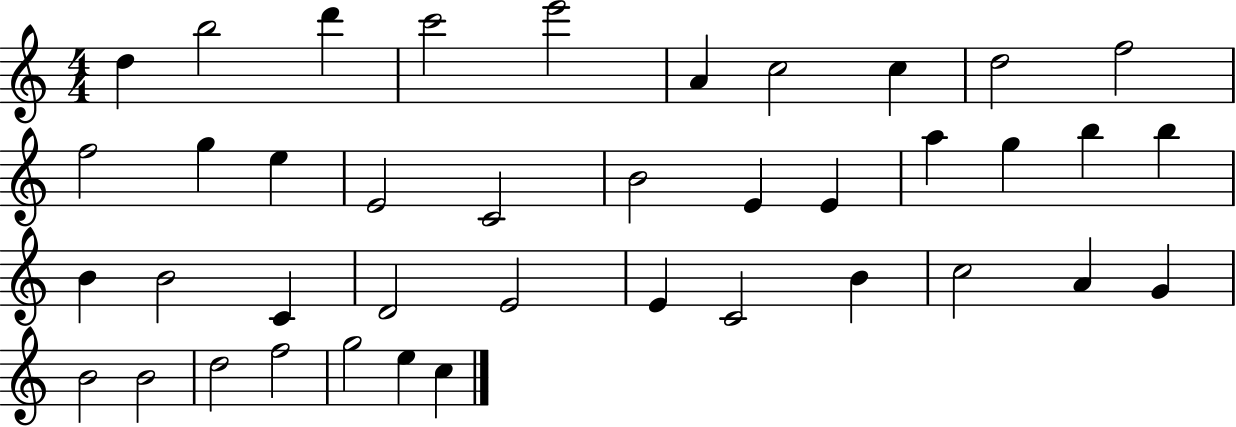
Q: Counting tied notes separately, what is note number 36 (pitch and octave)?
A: D5